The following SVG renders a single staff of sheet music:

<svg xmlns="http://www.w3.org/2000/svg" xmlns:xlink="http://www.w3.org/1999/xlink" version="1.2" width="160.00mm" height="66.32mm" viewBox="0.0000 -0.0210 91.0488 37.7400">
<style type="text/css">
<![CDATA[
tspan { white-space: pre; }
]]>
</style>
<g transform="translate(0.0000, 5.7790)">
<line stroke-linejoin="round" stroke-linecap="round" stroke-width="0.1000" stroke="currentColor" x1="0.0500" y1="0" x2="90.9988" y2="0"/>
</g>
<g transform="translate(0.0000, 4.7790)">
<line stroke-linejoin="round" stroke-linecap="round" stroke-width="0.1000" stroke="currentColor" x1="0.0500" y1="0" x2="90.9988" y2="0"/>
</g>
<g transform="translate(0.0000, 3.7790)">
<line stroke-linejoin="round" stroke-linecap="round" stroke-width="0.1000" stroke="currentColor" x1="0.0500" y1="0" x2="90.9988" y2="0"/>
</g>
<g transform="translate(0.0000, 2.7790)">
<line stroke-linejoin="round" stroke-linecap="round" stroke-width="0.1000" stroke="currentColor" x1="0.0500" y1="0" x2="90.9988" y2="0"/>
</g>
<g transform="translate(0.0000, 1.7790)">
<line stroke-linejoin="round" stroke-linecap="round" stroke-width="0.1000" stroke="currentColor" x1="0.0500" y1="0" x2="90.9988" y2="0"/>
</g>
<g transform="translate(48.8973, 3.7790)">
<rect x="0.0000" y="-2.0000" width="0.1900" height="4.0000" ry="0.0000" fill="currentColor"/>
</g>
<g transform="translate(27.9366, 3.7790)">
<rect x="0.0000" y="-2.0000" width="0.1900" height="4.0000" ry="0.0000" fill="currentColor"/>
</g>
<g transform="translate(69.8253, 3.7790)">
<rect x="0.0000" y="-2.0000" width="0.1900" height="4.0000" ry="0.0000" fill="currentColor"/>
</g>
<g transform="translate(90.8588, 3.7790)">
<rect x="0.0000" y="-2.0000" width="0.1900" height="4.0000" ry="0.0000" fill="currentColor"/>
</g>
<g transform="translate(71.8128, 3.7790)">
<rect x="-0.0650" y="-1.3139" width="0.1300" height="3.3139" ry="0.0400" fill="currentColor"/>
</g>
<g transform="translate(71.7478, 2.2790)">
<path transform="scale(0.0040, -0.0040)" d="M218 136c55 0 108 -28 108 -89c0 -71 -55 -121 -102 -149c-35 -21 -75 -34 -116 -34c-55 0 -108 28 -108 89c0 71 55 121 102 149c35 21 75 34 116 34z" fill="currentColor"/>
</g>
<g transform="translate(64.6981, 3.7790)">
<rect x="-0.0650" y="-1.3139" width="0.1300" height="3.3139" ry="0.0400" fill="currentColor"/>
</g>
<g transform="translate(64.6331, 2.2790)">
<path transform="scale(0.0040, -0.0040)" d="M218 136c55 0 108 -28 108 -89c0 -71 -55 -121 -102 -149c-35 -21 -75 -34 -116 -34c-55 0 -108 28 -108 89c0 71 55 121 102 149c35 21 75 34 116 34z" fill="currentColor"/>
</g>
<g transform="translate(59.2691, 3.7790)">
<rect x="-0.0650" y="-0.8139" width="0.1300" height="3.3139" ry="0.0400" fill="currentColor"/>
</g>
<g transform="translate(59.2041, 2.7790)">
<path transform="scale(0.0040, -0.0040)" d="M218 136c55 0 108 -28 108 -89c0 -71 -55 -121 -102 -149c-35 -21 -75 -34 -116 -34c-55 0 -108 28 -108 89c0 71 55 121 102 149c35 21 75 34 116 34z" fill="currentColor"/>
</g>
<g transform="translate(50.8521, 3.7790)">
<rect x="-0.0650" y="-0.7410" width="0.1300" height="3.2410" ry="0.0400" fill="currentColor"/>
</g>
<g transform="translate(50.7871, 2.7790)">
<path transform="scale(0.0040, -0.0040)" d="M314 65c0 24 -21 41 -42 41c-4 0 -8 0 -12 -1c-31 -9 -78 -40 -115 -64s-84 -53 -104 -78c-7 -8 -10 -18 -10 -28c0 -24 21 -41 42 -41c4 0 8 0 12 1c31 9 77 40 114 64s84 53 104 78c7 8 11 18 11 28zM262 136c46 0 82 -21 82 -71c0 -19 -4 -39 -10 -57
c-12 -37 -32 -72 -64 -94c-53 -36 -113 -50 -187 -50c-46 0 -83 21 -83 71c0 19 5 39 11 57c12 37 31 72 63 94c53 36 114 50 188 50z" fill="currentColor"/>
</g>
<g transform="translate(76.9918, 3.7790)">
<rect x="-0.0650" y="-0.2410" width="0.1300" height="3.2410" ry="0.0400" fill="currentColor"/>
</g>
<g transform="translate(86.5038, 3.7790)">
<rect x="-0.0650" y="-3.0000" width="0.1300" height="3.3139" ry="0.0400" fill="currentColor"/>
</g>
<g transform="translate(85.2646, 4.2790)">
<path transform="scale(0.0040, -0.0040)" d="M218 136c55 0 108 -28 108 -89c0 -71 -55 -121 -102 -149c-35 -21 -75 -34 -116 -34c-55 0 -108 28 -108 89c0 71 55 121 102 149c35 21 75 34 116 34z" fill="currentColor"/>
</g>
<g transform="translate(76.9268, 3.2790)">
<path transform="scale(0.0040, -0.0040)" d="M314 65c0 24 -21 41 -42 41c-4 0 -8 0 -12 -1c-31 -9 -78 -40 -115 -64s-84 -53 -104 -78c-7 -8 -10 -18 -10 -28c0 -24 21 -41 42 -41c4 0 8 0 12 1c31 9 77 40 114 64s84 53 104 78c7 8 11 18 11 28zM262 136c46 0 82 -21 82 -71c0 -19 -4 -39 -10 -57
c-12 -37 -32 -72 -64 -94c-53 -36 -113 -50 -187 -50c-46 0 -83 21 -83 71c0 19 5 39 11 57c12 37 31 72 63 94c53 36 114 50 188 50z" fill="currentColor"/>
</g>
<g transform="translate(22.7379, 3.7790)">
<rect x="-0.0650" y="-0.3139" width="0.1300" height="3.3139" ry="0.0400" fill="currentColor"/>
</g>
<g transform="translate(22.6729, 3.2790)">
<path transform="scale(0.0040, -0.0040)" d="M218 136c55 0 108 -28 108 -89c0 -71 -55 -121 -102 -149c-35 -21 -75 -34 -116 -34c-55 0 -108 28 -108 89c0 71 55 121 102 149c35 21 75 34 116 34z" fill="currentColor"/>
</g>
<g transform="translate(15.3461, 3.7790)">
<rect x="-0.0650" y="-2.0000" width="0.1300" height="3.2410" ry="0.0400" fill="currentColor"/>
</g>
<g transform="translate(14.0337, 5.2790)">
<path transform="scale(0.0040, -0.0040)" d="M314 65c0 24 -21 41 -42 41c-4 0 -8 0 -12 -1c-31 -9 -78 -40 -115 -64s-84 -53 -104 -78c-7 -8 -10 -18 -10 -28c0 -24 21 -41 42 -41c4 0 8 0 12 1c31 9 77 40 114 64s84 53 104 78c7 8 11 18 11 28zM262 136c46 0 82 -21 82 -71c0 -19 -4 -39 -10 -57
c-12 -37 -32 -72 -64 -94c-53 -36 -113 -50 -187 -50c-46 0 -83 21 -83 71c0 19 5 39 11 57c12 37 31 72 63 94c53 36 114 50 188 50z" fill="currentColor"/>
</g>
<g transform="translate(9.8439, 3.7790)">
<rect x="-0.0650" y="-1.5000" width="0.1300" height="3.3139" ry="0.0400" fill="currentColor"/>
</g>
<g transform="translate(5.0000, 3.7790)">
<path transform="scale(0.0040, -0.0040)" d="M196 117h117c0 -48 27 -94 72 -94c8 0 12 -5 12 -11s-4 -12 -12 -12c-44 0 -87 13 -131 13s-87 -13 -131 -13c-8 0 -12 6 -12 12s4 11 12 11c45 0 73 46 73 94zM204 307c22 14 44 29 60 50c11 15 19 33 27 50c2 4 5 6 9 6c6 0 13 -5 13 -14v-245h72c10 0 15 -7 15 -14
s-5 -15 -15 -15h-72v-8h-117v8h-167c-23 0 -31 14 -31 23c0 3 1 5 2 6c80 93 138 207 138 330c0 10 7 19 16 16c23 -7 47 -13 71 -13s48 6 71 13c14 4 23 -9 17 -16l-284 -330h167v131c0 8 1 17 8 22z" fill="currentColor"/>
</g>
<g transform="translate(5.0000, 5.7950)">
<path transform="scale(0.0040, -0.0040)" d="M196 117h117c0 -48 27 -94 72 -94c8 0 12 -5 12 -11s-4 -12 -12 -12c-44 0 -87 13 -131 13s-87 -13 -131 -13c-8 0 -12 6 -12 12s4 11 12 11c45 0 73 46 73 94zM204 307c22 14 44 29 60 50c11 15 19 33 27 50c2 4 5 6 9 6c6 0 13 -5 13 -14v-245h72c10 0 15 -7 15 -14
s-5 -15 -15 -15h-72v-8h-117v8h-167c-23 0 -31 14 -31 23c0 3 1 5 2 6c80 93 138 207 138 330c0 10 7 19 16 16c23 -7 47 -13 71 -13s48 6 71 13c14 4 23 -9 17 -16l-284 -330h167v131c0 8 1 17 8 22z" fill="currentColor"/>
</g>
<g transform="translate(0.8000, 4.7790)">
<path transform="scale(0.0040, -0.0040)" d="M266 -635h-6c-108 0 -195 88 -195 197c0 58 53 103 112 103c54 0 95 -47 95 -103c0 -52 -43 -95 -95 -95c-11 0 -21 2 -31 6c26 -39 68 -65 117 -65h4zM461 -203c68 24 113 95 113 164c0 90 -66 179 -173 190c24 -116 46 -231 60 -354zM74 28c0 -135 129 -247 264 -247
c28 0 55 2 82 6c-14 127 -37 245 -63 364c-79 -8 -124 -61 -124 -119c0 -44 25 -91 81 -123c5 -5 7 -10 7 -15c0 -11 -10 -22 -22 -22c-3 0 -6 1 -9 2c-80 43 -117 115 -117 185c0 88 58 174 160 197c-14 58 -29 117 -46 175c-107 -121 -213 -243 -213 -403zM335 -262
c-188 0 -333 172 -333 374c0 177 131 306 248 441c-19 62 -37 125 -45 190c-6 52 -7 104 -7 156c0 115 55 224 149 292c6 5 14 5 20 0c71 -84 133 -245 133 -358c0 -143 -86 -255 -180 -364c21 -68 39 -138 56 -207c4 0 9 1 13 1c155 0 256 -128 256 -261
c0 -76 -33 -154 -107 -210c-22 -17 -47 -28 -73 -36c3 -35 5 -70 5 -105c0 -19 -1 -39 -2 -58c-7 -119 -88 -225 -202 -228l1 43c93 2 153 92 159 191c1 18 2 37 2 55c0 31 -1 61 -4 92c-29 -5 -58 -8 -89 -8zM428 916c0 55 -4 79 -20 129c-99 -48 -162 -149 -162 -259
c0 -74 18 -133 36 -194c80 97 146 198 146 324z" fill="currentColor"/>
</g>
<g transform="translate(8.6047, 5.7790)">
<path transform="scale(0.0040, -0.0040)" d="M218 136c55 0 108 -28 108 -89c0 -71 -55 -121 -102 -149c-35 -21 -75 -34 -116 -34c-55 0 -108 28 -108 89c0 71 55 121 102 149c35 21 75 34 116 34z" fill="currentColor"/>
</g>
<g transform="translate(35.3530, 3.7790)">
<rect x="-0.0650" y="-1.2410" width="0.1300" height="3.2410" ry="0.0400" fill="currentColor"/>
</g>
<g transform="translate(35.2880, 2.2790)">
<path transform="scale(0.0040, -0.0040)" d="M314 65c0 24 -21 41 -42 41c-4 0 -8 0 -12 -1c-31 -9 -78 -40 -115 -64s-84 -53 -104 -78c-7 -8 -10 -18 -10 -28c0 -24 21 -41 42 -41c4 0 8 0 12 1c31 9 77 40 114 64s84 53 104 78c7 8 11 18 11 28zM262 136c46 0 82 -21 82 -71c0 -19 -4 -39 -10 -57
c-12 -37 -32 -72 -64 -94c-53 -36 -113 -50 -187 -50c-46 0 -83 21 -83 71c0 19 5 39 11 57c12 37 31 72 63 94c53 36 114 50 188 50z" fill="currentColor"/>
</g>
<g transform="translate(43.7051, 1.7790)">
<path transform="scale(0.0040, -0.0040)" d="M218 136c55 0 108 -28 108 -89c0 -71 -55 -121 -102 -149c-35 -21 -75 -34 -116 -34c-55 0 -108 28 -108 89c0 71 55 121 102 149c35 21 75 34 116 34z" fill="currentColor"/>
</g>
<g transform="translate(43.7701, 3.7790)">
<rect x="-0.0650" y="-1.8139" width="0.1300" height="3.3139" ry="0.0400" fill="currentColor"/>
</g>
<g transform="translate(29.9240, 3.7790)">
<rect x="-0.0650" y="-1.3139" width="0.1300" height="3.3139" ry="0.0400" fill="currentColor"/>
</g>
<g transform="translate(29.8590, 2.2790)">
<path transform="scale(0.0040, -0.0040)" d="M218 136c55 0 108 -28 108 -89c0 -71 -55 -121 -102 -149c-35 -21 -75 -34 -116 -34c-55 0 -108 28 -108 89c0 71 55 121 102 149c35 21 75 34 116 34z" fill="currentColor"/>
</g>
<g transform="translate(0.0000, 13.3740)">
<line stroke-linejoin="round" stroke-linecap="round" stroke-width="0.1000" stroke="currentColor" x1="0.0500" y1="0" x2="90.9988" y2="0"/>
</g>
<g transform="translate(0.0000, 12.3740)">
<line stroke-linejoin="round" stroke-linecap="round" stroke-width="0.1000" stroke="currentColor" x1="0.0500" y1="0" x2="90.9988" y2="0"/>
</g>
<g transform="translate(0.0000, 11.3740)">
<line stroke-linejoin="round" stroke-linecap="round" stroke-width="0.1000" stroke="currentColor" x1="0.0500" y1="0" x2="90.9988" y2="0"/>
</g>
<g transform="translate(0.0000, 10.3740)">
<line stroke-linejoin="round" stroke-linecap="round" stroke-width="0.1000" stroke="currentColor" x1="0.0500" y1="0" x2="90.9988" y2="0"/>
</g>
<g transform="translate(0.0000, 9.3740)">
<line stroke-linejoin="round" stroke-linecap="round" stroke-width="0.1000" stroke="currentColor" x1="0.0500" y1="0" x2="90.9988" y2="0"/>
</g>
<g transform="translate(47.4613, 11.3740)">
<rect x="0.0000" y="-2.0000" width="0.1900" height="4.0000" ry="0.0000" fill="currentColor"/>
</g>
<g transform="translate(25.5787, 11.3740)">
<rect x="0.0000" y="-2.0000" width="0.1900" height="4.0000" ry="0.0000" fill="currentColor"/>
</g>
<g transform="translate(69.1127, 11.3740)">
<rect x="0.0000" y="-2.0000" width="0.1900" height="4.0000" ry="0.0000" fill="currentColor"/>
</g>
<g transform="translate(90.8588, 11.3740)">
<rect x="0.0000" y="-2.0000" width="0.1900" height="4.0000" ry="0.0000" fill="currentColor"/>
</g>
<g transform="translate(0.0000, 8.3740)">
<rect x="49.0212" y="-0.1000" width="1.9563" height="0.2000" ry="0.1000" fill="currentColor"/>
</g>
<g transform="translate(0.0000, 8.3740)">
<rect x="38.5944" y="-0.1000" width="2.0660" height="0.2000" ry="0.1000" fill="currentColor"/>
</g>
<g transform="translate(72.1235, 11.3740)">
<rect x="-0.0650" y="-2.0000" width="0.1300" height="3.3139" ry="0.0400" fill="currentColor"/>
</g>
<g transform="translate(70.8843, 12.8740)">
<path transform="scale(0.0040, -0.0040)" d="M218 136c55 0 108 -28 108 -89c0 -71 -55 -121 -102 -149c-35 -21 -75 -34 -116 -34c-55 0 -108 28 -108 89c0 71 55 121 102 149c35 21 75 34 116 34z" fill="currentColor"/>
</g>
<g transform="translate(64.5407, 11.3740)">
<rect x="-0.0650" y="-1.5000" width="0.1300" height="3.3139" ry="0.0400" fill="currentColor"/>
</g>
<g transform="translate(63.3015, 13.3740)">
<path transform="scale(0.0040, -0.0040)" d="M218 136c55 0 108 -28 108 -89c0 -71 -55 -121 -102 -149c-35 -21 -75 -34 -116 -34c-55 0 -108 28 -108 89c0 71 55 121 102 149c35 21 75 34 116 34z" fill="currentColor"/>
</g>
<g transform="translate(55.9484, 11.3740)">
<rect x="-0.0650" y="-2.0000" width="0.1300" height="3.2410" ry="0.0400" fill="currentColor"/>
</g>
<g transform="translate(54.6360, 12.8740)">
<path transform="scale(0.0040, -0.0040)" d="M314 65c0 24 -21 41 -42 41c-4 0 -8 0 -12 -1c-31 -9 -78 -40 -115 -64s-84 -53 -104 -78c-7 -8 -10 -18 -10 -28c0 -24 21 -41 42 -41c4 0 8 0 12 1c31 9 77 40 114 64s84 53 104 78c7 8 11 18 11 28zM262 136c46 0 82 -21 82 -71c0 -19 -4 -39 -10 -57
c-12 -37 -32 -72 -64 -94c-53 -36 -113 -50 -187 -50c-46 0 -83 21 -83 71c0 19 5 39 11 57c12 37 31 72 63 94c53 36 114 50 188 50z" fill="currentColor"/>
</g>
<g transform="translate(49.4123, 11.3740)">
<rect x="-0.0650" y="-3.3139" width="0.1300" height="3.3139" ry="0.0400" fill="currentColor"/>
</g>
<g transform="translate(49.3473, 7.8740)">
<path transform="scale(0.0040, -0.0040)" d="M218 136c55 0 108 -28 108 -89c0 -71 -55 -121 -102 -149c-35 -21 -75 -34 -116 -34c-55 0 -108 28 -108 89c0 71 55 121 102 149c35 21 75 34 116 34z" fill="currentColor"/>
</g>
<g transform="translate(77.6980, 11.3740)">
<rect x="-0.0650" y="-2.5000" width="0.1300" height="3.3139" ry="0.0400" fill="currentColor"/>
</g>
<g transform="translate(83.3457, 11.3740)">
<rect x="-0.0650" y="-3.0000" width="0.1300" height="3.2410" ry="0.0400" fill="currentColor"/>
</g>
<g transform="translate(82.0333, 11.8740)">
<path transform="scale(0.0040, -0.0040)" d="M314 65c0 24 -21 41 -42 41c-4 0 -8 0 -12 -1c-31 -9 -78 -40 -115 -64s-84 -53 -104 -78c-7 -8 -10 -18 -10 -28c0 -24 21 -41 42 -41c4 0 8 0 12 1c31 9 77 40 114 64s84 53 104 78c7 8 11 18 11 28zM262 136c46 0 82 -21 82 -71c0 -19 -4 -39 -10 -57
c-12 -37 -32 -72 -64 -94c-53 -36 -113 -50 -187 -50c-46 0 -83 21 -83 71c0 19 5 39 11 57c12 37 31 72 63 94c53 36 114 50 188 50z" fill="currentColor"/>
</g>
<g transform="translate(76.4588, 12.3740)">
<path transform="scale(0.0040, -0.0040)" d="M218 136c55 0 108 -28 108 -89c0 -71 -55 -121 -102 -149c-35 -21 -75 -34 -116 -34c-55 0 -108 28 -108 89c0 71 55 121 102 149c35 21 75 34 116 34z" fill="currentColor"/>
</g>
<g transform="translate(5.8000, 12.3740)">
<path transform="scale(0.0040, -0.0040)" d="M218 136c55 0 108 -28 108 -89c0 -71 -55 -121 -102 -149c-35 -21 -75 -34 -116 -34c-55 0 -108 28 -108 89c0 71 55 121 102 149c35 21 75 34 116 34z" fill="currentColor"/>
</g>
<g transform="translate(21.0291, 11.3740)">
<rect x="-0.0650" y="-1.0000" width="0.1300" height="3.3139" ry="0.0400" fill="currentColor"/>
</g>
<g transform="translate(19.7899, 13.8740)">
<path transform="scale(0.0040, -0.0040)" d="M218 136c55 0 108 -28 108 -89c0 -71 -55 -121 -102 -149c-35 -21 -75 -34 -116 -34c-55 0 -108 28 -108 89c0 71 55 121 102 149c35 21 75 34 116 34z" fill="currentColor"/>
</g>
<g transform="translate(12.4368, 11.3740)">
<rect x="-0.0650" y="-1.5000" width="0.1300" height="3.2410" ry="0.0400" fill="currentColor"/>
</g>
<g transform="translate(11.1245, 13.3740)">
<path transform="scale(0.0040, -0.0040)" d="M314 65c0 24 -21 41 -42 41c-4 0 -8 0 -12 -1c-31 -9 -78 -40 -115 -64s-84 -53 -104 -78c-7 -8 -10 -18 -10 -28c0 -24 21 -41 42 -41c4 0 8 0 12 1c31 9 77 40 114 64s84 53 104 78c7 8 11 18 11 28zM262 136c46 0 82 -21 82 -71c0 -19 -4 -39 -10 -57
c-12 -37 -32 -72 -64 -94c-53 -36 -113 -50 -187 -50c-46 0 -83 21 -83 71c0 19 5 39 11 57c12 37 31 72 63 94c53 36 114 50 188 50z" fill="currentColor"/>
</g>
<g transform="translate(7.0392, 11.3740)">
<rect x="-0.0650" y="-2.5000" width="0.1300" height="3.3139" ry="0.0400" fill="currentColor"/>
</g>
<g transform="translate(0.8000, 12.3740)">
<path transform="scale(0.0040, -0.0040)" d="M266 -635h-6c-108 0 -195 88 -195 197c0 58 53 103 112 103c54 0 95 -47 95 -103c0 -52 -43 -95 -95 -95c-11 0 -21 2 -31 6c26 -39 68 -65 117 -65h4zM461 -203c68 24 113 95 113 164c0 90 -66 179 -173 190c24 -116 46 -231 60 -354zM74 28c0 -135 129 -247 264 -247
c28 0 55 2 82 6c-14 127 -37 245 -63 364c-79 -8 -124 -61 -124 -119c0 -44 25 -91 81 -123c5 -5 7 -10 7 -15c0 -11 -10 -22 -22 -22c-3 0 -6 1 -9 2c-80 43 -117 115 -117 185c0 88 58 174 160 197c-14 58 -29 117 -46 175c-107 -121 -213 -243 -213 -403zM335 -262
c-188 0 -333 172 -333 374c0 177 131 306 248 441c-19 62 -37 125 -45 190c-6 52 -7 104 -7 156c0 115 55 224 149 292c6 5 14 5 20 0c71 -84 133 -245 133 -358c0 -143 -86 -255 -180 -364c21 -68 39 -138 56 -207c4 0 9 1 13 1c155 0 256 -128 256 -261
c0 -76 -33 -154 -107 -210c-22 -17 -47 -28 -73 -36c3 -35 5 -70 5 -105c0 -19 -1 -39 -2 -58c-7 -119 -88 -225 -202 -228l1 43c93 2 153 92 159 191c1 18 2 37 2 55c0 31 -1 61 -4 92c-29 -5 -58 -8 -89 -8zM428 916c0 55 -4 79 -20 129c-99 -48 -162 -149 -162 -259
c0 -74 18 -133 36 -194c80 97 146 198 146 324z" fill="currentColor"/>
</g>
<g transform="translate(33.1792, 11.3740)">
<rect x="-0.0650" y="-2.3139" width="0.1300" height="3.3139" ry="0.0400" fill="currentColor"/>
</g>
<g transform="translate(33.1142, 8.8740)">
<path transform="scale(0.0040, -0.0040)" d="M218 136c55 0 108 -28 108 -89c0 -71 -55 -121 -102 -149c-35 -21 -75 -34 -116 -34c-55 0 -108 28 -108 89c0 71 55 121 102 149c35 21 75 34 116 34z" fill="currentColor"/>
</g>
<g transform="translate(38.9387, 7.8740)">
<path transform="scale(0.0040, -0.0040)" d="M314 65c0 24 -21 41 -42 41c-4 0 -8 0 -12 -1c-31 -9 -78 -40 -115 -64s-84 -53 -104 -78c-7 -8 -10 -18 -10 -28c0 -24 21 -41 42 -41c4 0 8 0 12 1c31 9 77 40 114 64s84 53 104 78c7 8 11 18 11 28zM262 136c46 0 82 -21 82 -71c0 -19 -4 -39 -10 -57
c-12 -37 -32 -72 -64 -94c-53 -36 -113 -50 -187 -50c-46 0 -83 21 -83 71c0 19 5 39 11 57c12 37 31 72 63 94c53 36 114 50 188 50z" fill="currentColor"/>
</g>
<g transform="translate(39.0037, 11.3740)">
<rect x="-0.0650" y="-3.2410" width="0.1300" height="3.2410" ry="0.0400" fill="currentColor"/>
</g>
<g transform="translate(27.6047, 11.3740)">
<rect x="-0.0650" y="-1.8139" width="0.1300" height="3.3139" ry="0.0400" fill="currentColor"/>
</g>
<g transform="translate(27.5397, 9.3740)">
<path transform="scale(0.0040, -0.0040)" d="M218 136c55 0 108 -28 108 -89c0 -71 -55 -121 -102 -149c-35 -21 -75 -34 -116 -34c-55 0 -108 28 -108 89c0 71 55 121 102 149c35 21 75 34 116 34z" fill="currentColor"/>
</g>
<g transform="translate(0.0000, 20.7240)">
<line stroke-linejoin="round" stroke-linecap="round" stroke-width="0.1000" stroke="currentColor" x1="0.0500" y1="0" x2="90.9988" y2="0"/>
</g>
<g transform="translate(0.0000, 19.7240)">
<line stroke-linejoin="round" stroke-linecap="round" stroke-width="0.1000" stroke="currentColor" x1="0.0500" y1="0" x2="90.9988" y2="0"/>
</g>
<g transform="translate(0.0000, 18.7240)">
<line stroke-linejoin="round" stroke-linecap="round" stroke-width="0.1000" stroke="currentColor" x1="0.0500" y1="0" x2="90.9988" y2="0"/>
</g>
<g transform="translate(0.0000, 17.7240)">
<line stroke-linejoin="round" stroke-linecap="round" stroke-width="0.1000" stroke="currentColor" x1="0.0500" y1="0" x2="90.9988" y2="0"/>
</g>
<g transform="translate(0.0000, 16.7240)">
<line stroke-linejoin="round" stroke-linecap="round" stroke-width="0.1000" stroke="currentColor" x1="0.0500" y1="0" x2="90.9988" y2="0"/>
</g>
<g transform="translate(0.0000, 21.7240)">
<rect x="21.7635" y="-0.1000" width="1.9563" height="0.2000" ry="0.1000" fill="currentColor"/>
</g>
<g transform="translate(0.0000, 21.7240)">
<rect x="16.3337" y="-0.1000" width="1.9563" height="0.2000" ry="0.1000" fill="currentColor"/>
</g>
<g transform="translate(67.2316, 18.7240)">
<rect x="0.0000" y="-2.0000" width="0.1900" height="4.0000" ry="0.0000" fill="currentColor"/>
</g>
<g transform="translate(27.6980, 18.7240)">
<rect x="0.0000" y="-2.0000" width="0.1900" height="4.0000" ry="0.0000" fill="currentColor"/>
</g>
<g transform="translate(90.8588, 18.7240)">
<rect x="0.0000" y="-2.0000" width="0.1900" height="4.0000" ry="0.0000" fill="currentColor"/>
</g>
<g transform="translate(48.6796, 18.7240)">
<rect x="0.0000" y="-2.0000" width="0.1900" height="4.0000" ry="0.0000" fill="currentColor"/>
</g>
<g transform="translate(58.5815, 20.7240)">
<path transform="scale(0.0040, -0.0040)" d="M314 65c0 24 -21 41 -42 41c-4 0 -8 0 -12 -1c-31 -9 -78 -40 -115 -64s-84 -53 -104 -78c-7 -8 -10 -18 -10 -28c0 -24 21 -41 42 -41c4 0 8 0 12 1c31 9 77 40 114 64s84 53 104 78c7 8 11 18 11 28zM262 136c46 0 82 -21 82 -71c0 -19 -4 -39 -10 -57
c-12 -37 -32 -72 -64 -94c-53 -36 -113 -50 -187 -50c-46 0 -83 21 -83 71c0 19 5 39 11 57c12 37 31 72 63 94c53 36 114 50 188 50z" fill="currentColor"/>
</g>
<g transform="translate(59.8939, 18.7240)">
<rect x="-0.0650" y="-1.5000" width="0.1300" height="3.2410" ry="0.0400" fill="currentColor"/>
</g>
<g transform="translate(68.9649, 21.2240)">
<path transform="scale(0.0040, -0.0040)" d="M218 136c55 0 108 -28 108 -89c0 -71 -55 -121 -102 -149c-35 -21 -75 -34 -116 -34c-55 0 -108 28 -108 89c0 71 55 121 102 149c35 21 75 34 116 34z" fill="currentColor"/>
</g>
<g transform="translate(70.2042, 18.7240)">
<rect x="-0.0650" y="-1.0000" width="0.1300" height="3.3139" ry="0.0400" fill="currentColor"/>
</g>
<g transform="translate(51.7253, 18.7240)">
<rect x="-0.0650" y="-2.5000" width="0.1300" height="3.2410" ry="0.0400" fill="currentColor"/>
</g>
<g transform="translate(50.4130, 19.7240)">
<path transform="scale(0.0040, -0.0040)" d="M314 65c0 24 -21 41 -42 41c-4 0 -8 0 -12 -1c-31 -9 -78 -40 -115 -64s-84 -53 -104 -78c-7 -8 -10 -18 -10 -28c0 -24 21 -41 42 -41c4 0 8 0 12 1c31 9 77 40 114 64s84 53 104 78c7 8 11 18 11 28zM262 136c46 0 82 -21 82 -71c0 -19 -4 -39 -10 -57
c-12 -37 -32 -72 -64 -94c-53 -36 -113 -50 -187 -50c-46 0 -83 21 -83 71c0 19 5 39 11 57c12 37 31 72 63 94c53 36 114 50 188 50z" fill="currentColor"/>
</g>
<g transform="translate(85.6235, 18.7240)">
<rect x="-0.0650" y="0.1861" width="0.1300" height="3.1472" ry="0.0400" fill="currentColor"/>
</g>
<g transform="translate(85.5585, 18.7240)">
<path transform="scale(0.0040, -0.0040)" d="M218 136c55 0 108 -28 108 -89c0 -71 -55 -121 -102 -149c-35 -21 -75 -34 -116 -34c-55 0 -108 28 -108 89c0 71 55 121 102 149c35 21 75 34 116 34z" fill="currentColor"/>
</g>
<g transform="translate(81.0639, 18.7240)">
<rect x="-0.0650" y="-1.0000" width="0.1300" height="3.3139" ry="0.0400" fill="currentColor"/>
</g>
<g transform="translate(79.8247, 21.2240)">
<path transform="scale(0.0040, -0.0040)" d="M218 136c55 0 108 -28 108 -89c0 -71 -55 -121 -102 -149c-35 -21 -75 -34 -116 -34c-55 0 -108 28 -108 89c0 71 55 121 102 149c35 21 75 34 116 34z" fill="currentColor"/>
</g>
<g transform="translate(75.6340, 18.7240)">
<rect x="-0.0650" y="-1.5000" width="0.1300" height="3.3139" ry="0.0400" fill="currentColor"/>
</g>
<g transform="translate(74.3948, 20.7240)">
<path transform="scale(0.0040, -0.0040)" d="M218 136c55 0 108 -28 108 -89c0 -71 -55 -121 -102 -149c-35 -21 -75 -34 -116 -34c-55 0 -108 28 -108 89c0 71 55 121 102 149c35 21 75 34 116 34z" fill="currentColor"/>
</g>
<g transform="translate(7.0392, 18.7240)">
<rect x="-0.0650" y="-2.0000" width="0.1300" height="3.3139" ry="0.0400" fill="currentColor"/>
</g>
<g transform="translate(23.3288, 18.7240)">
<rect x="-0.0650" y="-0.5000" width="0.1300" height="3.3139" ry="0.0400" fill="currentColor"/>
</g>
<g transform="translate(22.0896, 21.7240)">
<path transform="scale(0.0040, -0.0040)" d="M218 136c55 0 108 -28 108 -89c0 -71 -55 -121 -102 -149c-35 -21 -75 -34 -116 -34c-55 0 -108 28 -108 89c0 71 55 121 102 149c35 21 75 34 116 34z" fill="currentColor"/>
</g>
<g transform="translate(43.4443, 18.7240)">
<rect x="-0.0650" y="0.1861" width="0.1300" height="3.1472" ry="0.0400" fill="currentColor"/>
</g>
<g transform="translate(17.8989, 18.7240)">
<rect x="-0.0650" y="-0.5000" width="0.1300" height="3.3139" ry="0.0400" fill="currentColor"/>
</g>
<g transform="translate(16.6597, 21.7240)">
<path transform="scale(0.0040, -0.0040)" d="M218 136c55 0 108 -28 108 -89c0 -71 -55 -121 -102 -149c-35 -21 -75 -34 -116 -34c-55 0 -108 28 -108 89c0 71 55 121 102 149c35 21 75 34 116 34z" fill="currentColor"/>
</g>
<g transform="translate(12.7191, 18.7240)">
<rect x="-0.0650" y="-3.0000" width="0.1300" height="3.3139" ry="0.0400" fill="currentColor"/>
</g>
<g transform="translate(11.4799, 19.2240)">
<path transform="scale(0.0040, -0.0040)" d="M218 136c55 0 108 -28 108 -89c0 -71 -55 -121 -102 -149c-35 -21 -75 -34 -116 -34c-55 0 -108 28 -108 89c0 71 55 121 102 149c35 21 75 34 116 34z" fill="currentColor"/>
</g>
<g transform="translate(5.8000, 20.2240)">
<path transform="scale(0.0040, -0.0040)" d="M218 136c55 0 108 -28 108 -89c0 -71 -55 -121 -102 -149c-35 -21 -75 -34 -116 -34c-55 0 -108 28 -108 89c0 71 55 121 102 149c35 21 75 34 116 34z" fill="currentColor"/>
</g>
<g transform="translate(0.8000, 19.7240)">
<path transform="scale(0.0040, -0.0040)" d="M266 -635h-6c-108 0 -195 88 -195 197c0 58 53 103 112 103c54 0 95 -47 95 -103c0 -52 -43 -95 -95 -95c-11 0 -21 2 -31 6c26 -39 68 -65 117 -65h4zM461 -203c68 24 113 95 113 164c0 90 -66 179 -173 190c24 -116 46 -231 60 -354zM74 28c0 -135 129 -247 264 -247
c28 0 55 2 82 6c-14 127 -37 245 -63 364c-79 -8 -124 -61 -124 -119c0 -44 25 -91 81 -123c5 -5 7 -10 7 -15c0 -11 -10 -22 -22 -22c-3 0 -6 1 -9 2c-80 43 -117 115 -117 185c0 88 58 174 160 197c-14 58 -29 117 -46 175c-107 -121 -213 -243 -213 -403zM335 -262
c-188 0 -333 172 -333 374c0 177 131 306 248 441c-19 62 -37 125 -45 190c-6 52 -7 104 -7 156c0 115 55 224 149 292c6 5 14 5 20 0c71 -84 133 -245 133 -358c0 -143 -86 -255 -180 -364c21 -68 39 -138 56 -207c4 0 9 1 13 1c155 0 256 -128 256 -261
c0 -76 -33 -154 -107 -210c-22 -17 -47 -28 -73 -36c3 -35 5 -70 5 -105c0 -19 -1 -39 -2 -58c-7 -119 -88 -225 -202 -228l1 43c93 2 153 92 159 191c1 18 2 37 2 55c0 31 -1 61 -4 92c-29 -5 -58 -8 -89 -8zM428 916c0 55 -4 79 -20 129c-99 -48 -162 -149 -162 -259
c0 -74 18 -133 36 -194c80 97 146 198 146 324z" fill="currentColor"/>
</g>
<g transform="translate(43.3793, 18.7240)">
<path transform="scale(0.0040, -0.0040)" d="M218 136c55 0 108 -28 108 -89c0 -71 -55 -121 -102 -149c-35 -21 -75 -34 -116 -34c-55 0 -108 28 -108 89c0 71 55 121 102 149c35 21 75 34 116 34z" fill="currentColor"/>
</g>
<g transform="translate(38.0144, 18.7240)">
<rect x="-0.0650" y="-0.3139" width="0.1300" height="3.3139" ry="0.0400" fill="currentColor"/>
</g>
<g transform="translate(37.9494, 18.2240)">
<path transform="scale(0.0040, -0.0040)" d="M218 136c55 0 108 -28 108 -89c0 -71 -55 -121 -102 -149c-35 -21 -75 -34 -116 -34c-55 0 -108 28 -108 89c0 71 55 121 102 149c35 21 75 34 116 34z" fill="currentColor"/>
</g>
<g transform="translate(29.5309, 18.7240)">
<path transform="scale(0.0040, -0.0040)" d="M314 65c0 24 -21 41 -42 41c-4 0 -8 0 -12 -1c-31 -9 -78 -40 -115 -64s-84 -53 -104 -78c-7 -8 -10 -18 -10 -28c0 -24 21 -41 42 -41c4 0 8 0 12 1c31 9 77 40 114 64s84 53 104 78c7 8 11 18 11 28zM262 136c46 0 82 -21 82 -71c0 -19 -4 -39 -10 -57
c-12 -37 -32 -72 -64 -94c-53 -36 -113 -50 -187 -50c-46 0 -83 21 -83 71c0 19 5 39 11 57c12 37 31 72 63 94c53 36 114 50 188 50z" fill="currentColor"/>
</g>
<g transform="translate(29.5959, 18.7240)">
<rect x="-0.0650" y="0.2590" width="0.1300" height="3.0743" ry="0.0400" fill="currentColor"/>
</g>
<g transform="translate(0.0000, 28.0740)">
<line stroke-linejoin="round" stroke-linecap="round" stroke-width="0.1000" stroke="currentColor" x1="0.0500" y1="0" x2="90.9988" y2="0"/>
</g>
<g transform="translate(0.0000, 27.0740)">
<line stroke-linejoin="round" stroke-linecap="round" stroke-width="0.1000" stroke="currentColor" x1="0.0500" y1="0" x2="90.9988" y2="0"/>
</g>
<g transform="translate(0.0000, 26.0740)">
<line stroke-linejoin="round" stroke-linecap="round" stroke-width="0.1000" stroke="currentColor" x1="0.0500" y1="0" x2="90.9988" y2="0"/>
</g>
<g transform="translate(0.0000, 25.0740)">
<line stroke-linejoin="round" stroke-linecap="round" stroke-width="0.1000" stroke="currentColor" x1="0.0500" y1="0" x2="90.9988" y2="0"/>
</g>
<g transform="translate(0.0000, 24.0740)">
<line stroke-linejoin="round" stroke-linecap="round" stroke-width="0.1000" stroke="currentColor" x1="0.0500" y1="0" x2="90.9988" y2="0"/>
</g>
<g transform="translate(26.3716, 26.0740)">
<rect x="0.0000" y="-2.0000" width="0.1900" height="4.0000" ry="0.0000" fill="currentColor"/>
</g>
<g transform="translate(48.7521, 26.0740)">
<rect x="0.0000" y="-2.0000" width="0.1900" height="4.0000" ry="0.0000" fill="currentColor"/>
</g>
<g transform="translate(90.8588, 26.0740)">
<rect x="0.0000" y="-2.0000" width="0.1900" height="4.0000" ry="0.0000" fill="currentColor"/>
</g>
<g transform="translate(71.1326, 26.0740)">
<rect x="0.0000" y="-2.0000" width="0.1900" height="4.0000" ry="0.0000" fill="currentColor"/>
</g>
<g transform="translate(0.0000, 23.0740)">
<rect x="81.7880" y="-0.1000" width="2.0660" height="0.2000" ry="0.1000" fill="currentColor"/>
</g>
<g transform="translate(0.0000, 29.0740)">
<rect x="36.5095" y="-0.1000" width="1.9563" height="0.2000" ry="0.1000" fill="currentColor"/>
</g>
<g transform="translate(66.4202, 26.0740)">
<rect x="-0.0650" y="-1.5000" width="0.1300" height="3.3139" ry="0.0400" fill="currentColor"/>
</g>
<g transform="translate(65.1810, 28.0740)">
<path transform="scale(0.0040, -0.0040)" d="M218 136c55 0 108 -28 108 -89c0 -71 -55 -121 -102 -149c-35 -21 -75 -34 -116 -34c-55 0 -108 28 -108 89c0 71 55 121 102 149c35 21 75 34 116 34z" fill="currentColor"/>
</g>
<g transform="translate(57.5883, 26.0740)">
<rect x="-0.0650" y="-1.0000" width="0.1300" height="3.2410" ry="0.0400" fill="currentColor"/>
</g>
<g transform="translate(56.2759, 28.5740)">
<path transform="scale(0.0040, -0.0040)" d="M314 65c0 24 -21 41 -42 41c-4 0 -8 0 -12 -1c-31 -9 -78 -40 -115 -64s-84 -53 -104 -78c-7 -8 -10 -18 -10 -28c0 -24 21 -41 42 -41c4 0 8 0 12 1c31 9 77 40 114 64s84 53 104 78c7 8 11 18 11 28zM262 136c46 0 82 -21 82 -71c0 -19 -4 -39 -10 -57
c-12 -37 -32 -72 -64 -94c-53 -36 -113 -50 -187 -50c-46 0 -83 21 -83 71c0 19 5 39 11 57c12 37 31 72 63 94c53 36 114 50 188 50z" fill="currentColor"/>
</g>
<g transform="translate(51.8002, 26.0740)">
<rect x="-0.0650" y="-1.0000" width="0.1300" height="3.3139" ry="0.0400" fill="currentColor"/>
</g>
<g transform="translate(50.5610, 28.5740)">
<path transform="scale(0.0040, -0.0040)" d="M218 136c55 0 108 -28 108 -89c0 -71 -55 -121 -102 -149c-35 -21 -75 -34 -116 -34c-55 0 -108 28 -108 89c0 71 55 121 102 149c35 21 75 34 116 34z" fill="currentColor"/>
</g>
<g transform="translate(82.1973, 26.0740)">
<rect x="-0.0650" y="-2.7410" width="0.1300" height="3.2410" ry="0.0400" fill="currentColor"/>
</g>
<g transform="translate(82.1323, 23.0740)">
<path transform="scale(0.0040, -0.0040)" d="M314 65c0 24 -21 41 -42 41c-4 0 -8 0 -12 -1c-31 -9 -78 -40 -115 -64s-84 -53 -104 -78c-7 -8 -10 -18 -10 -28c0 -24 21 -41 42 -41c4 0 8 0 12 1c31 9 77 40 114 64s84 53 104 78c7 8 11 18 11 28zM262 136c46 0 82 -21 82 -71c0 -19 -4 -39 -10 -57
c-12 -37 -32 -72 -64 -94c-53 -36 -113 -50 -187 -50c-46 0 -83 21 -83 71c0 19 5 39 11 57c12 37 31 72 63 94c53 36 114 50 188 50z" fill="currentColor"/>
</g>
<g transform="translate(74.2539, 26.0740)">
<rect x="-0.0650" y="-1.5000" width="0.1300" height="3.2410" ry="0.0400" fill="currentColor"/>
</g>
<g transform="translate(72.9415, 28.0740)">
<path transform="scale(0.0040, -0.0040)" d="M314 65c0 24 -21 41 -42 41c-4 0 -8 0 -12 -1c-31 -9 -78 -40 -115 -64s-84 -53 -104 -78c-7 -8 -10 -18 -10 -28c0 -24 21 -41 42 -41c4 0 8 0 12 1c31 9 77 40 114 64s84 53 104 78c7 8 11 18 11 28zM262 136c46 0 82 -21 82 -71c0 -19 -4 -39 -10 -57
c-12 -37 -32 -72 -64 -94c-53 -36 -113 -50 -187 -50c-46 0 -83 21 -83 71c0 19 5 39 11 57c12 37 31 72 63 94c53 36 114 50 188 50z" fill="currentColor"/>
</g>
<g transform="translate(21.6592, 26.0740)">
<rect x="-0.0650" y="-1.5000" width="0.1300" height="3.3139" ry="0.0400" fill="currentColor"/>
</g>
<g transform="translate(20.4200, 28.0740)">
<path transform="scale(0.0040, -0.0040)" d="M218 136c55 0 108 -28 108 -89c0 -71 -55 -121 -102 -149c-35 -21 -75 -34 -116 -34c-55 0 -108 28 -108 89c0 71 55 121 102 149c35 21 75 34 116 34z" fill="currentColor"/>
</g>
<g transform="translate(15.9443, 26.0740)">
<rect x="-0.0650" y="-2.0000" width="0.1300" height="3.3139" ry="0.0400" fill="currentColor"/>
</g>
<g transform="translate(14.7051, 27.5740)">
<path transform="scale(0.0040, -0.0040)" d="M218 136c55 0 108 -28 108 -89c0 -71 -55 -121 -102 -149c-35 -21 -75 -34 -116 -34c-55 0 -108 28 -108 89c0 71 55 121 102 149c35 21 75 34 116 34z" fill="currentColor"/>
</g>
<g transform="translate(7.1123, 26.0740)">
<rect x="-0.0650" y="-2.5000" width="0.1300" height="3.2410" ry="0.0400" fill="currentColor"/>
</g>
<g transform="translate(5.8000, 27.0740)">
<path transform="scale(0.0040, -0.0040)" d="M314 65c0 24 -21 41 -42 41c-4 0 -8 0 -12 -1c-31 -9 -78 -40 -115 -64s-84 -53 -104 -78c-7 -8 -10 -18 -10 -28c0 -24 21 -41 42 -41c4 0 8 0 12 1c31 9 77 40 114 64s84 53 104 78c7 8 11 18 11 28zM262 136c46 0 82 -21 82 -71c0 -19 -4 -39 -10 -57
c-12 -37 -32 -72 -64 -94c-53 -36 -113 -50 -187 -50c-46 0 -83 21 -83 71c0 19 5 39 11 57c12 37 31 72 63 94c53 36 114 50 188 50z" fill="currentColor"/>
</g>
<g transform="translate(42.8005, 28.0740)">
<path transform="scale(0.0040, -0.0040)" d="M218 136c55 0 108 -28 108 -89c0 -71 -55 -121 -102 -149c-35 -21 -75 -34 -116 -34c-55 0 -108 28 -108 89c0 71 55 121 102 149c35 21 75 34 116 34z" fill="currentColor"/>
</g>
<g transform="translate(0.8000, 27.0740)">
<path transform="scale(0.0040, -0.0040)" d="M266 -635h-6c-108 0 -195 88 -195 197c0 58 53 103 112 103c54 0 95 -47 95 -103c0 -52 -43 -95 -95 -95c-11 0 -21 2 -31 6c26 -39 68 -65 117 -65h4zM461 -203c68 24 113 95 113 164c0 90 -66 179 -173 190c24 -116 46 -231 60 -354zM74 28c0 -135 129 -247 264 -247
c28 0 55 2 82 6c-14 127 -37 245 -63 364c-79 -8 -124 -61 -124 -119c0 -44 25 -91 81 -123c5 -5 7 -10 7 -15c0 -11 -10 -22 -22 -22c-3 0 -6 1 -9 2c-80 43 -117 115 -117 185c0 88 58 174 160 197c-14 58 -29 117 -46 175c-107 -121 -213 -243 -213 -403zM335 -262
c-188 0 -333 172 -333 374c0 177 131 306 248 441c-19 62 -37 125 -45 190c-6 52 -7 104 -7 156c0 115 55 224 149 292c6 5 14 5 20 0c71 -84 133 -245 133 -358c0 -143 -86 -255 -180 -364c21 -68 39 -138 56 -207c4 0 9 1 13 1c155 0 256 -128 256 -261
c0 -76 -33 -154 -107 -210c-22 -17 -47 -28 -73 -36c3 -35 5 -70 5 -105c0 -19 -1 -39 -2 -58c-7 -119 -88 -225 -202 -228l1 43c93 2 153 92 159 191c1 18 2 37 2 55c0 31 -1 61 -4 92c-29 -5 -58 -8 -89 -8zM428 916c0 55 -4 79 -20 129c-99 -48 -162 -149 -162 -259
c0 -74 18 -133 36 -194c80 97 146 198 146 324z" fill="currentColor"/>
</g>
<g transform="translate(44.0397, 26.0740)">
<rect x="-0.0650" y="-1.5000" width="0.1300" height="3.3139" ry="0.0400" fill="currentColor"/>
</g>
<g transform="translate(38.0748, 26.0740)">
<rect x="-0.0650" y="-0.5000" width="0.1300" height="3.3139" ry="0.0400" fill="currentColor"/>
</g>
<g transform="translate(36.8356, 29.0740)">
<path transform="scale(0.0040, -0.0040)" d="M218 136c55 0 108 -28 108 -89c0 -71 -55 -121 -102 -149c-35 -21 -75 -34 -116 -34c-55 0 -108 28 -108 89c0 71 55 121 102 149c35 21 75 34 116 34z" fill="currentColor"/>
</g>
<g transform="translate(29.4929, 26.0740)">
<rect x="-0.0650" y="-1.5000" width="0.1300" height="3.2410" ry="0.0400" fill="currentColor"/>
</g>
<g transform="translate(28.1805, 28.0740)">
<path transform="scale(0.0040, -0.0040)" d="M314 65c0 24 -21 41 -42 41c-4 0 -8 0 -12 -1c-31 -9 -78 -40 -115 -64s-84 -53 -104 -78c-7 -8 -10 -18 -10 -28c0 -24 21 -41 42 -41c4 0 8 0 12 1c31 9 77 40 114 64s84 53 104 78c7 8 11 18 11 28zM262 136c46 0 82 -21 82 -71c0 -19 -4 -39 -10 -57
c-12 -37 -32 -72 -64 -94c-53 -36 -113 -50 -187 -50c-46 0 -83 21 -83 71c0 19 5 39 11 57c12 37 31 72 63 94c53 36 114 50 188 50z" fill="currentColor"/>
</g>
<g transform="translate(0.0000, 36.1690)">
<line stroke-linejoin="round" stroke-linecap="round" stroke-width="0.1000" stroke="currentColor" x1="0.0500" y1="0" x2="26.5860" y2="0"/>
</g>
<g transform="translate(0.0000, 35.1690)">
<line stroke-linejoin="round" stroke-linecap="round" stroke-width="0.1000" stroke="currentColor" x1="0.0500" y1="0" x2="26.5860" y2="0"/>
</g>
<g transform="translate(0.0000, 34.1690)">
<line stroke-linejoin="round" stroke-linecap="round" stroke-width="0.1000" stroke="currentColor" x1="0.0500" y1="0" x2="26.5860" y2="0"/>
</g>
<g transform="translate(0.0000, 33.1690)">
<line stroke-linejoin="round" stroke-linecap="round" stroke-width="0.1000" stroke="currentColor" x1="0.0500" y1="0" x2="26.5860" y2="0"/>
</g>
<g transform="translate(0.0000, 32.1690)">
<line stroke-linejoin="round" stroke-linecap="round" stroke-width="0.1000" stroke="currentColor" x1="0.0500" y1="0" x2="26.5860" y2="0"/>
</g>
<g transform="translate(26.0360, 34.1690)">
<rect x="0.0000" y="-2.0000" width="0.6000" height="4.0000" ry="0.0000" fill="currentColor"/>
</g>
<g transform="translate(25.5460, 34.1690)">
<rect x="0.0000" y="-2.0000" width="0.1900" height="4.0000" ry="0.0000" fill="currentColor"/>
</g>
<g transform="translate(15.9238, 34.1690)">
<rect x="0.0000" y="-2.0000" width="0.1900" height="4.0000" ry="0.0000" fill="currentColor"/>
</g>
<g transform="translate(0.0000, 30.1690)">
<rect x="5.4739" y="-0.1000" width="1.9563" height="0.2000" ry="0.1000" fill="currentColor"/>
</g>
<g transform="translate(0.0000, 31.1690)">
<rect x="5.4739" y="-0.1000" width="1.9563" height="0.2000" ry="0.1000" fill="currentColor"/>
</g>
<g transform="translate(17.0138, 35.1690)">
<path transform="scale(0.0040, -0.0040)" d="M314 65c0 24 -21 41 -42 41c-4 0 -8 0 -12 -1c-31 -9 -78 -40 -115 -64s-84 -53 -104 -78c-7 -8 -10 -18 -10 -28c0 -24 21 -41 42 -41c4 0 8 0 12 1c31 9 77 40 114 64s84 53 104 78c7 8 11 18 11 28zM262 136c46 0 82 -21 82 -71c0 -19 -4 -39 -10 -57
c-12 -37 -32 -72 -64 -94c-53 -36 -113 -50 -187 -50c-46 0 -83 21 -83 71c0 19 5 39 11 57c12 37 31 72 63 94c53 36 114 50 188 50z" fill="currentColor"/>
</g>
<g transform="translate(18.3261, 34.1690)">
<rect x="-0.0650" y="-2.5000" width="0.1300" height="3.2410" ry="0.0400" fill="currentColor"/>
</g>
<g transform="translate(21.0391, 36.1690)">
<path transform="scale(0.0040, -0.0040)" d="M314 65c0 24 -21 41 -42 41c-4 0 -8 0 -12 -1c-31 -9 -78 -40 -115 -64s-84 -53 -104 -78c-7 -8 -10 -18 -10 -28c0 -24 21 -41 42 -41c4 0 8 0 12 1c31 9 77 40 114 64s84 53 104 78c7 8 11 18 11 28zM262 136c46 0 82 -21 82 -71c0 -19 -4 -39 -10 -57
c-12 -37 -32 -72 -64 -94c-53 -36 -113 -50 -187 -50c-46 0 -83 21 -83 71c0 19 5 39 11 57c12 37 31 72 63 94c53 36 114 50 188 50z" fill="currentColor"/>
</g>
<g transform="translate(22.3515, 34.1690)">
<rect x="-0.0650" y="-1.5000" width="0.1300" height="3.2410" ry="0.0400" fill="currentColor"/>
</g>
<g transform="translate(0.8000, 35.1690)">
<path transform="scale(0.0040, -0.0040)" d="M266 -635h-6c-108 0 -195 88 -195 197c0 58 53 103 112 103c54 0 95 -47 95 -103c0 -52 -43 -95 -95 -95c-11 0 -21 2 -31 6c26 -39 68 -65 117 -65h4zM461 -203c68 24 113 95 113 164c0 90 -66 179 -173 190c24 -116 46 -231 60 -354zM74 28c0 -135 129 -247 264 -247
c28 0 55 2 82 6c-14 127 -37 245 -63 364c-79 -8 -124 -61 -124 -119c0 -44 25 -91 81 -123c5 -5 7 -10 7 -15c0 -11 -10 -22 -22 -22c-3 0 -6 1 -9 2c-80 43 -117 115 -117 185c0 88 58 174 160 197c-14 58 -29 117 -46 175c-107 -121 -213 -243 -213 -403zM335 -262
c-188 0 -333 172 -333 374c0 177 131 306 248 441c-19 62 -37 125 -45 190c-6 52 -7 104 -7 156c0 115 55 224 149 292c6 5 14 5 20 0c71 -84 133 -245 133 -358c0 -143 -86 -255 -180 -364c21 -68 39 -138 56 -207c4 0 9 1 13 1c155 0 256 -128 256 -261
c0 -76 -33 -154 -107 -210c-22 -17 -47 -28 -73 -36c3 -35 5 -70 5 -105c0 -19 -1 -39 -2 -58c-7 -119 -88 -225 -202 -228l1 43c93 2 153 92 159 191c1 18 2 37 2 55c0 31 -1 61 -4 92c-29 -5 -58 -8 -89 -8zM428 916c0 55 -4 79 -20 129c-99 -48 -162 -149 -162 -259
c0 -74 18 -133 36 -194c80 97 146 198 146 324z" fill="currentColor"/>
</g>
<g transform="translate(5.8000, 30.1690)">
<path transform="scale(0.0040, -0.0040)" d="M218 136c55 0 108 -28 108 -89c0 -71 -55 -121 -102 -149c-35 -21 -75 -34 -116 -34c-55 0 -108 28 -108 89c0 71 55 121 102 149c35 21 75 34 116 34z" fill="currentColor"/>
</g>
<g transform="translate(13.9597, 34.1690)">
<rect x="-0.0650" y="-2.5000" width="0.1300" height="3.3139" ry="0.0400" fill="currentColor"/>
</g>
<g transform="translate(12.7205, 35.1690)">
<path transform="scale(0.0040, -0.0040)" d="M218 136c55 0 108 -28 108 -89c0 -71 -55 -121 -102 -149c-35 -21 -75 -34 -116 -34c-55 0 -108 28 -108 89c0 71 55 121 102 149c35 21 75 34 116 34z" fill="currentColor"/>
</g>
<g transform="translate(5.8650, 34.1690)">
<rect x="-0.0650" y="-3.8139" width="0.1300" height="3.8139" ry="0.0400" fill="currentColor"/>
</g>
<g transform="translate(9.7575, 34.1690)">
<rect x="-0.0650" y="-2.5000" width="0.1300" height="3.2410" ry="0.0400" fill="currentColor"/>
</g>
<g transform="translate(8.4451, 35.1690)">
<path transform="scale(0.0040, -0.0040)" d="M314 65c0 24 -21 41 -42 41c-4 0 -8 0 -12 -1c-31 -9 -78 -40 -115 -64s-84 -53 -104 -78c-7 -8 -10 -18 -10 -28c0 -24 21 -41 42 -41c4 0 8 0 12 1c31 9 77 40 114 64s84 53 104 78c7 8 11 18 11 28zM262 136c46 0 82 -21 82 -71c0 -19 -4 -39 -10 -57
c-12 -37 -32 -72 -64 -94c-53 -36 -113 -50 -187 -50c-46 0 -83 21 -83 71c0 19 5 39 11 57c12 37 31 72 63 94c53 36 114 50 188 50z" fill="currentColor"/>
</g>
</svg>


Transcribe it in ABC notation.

X:1
T:
M:4/4
L:1/8
K:C
E2 F4 c2 | e2 e4 f2 | d4 d2 e2 | e2 c4 A2 |
G2 E4 D2 | f2 g2 b4 | b2 F4 E2 | F2 G2 A4 |
F2 A2 C2 C2 | B4 c2 B2 | G4 E4 | D2 E2 D2 B2 |
G4 F2 E2 | E4 C2 E2 | D2 D4 E2 | E4 a4 |
c'2 G4 G2 | G4 E4 |]